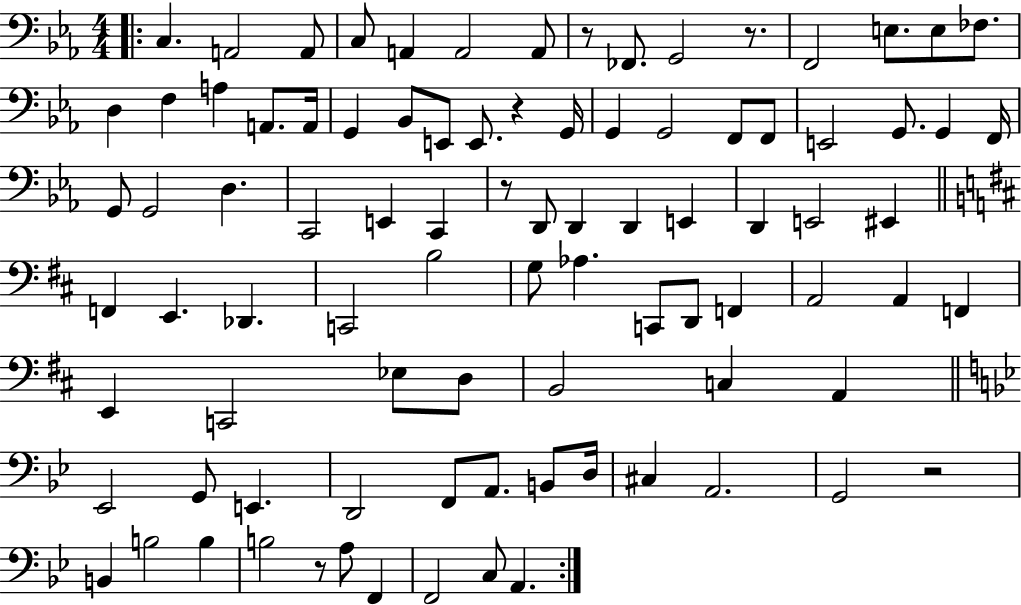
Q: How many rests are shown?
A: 6